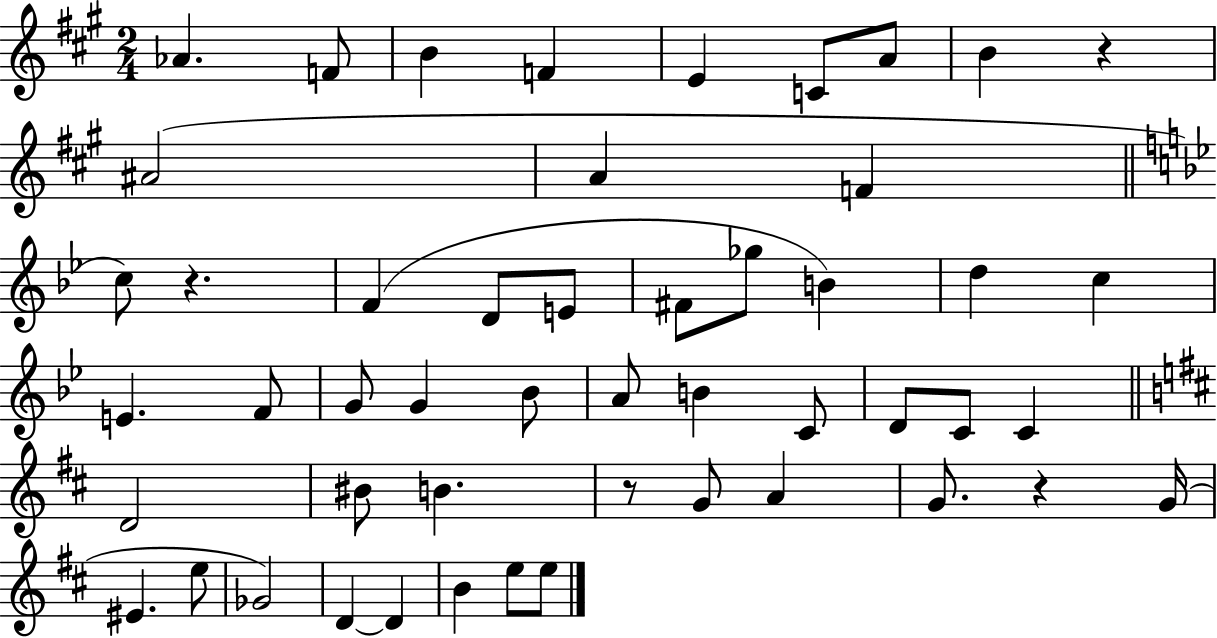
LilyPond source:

{
  \clef treble
  \numericTimeSignature
  \time 2/4
  \key a \major
  aes'4. f'8 | b'4 f'4 | e'4 c'8 a'8 | b'4 r4 | \break ais'2( | a'4 f'4 | \bar "||" \break \key g \minor c''8) r4. | f'4( d'8 e'8 | fis'8 ges''8 b'4) | d''4 c''4 | \break e'4. f'8 | g'8 g'4 bes'8 | a'8 b'4 c'8 | d'8 c'8 c'4 | \break \bar "||" \break \key d \major d'2 | bis'8 b'4. | r8 g'8 a'4 | g'8. r4 g'16( | \break eis'4. e''8 | ges'2) | d'4~ d'4 | b'4 e''8 e''8 | \break \bar "|."
}